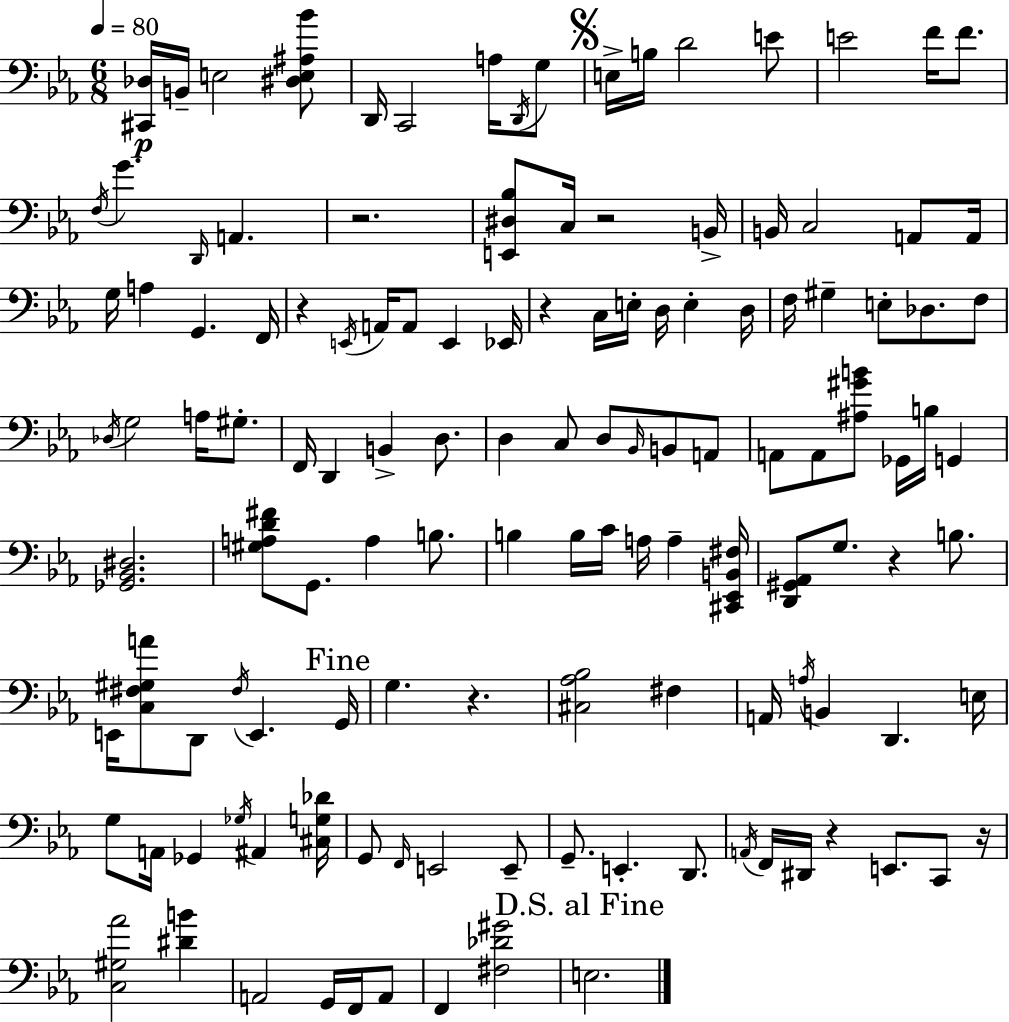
[C#2,Db3]/s B2/s E3/h [D#3,E3,A#3,Bb4]/e D2/s C2/h A3/s {D2/s} G3/e E3/s B3/s D4/h E4/e E4/h F4/s F4/e. {F3/s} G4/q. {D2/s} A2/q. R/h. [E2,D#3,Bb3]/e C3/s R/h B2/s B2/s C3/h A2/e A2/s G3/s A3/q G2/q. F2/s R/q {E2/s} A2/s A2/e E2/q Eb2/s R/q C3/s E3/s D3/s E3/q D3/s F3/s G#3/q E3/e Db3/e. F3/e {Db3/s} G3/h A3/s G#3/e. F2/s D2/q B2/q D3/e. D3/q C3/e D3/e {Bb2/s} B2/e A2/e A2/e A2/e [A#3,G#4,B4]/e Gb2/s B3/s G2/q [Gb2,Bb2,D#3]/h. [G#3,A3,D4,F#4]/e G2/e. A3/q B3/e. B3/q B3/s C4/s A3/s A3/q [C#2,Eb2,B2,F#3]/s [D2,G#2,Ab2]/e G3/e. R/q B3/e. E2/s [C3,F#3,G#3,A4]/e D2/e {F#3/s} E2/q. G2/s G3/q. R/q. [C#3,Ab3,Bb3]/h F#3/q A2/s {A3/s} B2/q D2/q. E3/s G3/e A2/s Gb2/q {Gb3/s} A#2/q [C#3,G3,Db4]/s G2/e {F2/s} E2/h E2/e G2/e. E2/q. D2/e. {A2/s} F2/s D#2/s R/q E2/e. C2/e R/s [C3,G#3,Ab4]/h [D#4,B4]/q A2/h G2/s F2/s A2/e F2/q [F#3,Db4,G#4]/h E3/h.